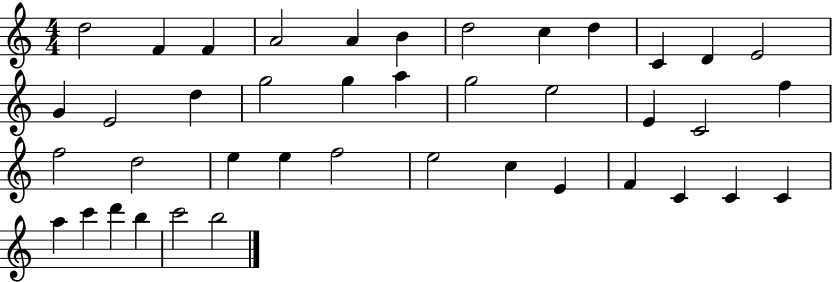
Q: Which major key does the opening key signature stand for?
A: C major